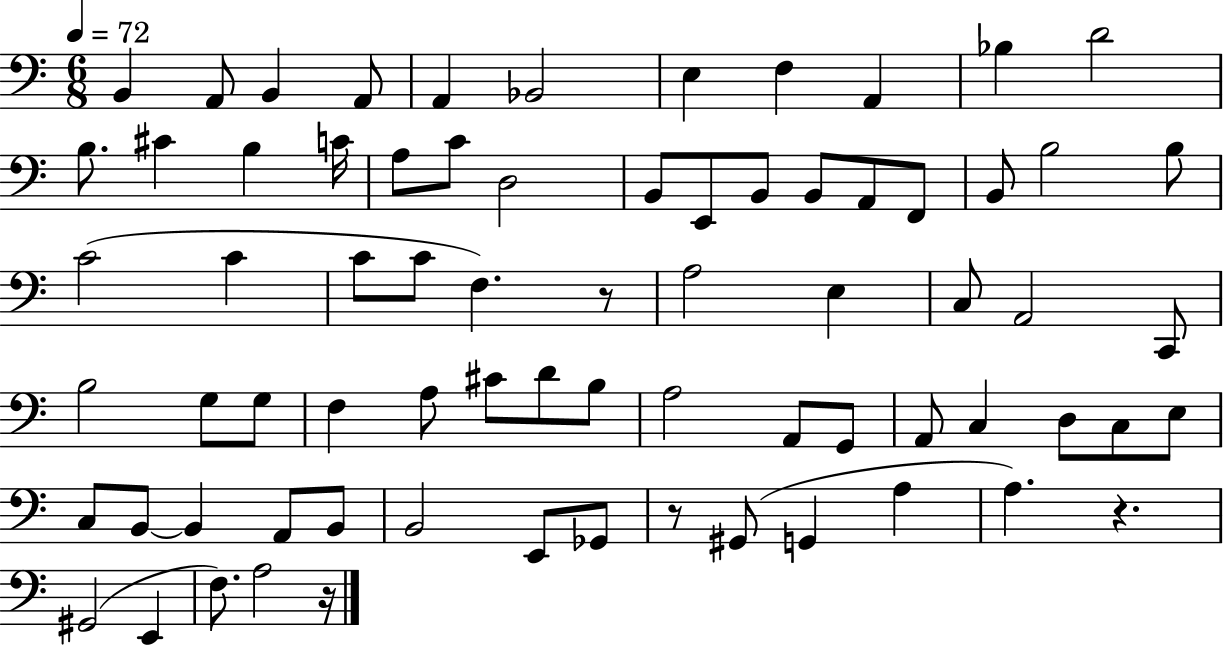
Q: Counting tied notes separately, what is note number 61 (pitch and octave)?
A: Gb2